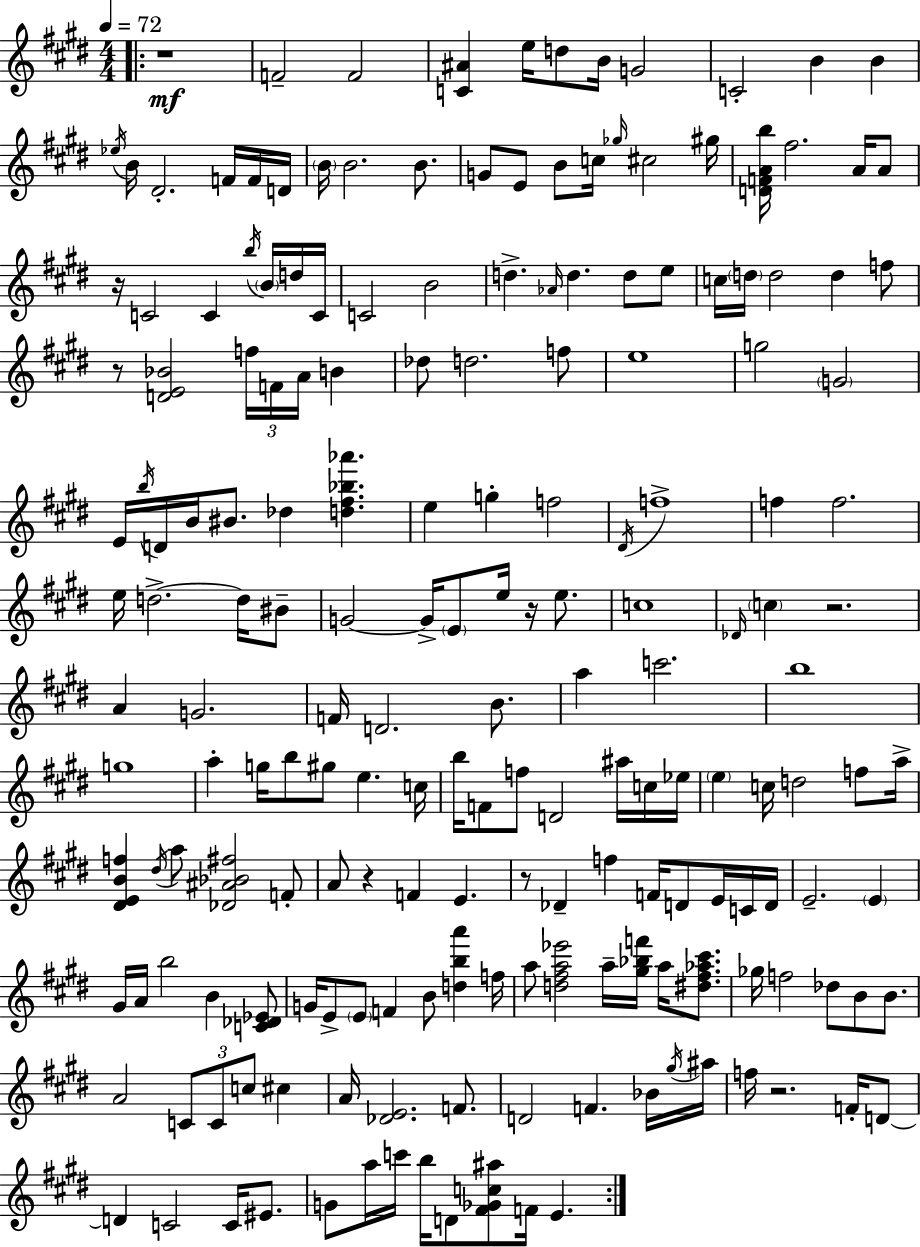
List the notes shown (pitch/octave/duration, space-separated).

R/w F4/h F4/h [C4,A#4]/q E5/s D5/e B4/s G4/h C4/h B4/q B4/q {Eb5/s} B4/s D#4/h. F4/s F4/s D4/s B4/s B4/h. B4/e. G4/e E4/e B4/e C5/s {Gb5/s} C#5/h G#5/s [D4,F4,A4,B5]/s F#5/h. A4/s A4/e R/s C4/h C4/q {B5/s} B4/s D5/s C4/s C4/h B4/h D5/q. {Ab4/s} D5/q. D5/e E5/e C5/s D5/s D5/h D5/q F5/e R/e [D4,E4,Bb4]/h 3(F5/s F4/s A4/s) B4/q Db5/e D5/h. F5/e E5/w G5/h G4/h E4/s {B5/s} D4/s B4/s B#4/e. Db5/q [D5,F#5,Bb5,Ab6]/q. E5/q G5/q F5/h {D#4/s} F5/w F5/q F5/h. E5/s D5/h. D5/s B#4/e G4/h G4/s E4/e E5/s R/s E5/e. C5/w {Db4/s} C5/q R/h. A4/q G4/h. F4/s D4/h. B4/e. A5/q C6/h. B5/w G5/w A5/q G5/s B5/e G#5/e E5/q. C5/s B5/s F4/e F5/e D4/h A#5/s C5/s Eb5/s E5/q C5/s D5/h F5/e A5/s [D#4,E4,B4,F5]/q {D#5/s} A5/e [Db4,A#4,Bb4,F#5]/h F4/e A4/e R/q F4/q E4/q. R/e Db4/q F5/q F4/s D4/e E4/s C4/s D4/s E4/h. E4/q G#4/s A4/s B5/h B4/q [C4,Db4,Eb4]/e G4/s E4/e E4/e F4/q B4/e [D5,B5,A6]/q F5/s A5/e [D5,F#5,A5,Eb6]/h A5/s [G#5,Bb5,F6]/s A5/s [D#5,F#5,Ab5,C#6]/e. Gb5/s F5/h Db5/e B4/e B4/e. A4/h 3(C4/e C4/e C5/e) C#5/q A4/s [Db4,E4]/h. F4/e. D4/h F4/q. Bb4/s {G#5/s} A#5/s F5/s R/h. F4/s D4/e D4/q C4/h C4/s E#4/e. G4/e A5/s C6/s B5/s D4/e [F#4,Gb4,C5,A#5]/e F4/s E4/q.